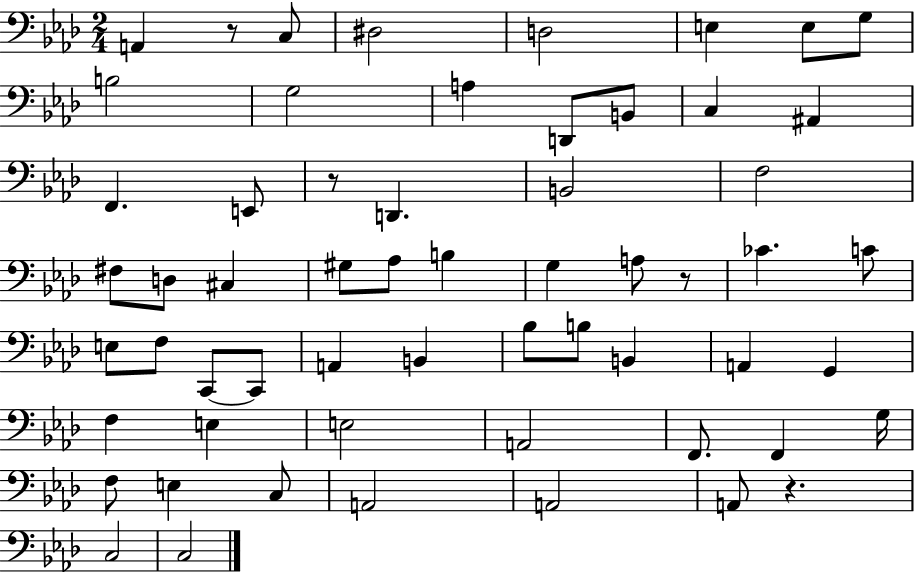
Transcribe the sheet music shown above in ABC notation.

X:1
T:
M:2/4
L:1/8
K:Ab clef=bass
=A,,2 z C, | ^D,4 | =D,4 | =E,2 =E, G, |
=B,4 | G,4 | =A,2 =D,, =B,, | C,2 ^A,,2 |
F,,3 =E,, | z =D,,3 | =B,,4 | F,4 |
^F, =D, ^C,2 | ^G, A, =B,2 | G,2 =A, z | _C3 =C |
=E, F, C,,- C,, | =A,,2 =B,,2 | B, =B, =B,,2 | =A,,2 G,,2 |
F,2 =E,2 | =E,4 | =A,,4 | F,,3/2 F,,2 G,/2 |
F, =E,2 C, | =A,,4 | =A,,4 | =A,, z3 |
C,4 | C,4 |]